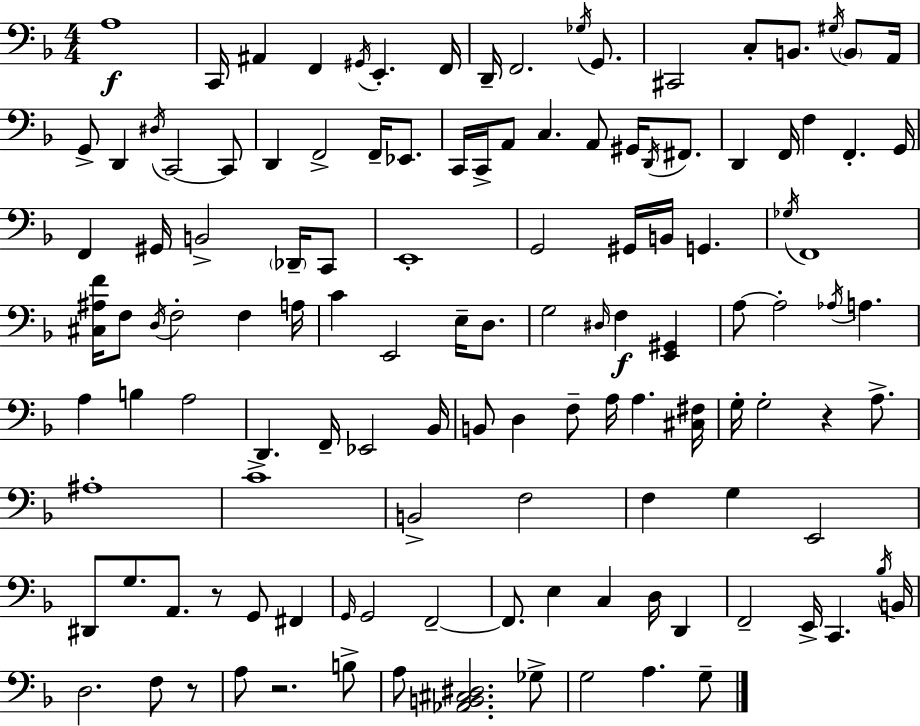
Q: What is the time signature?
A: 4/4